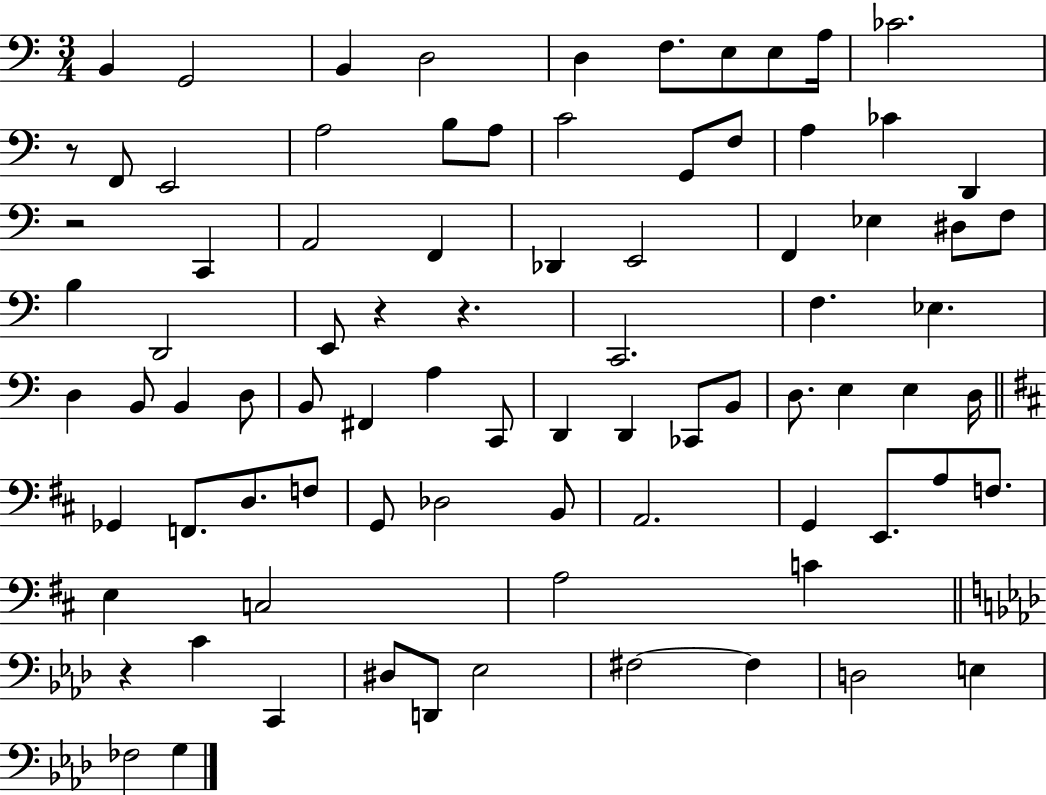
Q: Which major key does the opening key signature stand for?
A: C major